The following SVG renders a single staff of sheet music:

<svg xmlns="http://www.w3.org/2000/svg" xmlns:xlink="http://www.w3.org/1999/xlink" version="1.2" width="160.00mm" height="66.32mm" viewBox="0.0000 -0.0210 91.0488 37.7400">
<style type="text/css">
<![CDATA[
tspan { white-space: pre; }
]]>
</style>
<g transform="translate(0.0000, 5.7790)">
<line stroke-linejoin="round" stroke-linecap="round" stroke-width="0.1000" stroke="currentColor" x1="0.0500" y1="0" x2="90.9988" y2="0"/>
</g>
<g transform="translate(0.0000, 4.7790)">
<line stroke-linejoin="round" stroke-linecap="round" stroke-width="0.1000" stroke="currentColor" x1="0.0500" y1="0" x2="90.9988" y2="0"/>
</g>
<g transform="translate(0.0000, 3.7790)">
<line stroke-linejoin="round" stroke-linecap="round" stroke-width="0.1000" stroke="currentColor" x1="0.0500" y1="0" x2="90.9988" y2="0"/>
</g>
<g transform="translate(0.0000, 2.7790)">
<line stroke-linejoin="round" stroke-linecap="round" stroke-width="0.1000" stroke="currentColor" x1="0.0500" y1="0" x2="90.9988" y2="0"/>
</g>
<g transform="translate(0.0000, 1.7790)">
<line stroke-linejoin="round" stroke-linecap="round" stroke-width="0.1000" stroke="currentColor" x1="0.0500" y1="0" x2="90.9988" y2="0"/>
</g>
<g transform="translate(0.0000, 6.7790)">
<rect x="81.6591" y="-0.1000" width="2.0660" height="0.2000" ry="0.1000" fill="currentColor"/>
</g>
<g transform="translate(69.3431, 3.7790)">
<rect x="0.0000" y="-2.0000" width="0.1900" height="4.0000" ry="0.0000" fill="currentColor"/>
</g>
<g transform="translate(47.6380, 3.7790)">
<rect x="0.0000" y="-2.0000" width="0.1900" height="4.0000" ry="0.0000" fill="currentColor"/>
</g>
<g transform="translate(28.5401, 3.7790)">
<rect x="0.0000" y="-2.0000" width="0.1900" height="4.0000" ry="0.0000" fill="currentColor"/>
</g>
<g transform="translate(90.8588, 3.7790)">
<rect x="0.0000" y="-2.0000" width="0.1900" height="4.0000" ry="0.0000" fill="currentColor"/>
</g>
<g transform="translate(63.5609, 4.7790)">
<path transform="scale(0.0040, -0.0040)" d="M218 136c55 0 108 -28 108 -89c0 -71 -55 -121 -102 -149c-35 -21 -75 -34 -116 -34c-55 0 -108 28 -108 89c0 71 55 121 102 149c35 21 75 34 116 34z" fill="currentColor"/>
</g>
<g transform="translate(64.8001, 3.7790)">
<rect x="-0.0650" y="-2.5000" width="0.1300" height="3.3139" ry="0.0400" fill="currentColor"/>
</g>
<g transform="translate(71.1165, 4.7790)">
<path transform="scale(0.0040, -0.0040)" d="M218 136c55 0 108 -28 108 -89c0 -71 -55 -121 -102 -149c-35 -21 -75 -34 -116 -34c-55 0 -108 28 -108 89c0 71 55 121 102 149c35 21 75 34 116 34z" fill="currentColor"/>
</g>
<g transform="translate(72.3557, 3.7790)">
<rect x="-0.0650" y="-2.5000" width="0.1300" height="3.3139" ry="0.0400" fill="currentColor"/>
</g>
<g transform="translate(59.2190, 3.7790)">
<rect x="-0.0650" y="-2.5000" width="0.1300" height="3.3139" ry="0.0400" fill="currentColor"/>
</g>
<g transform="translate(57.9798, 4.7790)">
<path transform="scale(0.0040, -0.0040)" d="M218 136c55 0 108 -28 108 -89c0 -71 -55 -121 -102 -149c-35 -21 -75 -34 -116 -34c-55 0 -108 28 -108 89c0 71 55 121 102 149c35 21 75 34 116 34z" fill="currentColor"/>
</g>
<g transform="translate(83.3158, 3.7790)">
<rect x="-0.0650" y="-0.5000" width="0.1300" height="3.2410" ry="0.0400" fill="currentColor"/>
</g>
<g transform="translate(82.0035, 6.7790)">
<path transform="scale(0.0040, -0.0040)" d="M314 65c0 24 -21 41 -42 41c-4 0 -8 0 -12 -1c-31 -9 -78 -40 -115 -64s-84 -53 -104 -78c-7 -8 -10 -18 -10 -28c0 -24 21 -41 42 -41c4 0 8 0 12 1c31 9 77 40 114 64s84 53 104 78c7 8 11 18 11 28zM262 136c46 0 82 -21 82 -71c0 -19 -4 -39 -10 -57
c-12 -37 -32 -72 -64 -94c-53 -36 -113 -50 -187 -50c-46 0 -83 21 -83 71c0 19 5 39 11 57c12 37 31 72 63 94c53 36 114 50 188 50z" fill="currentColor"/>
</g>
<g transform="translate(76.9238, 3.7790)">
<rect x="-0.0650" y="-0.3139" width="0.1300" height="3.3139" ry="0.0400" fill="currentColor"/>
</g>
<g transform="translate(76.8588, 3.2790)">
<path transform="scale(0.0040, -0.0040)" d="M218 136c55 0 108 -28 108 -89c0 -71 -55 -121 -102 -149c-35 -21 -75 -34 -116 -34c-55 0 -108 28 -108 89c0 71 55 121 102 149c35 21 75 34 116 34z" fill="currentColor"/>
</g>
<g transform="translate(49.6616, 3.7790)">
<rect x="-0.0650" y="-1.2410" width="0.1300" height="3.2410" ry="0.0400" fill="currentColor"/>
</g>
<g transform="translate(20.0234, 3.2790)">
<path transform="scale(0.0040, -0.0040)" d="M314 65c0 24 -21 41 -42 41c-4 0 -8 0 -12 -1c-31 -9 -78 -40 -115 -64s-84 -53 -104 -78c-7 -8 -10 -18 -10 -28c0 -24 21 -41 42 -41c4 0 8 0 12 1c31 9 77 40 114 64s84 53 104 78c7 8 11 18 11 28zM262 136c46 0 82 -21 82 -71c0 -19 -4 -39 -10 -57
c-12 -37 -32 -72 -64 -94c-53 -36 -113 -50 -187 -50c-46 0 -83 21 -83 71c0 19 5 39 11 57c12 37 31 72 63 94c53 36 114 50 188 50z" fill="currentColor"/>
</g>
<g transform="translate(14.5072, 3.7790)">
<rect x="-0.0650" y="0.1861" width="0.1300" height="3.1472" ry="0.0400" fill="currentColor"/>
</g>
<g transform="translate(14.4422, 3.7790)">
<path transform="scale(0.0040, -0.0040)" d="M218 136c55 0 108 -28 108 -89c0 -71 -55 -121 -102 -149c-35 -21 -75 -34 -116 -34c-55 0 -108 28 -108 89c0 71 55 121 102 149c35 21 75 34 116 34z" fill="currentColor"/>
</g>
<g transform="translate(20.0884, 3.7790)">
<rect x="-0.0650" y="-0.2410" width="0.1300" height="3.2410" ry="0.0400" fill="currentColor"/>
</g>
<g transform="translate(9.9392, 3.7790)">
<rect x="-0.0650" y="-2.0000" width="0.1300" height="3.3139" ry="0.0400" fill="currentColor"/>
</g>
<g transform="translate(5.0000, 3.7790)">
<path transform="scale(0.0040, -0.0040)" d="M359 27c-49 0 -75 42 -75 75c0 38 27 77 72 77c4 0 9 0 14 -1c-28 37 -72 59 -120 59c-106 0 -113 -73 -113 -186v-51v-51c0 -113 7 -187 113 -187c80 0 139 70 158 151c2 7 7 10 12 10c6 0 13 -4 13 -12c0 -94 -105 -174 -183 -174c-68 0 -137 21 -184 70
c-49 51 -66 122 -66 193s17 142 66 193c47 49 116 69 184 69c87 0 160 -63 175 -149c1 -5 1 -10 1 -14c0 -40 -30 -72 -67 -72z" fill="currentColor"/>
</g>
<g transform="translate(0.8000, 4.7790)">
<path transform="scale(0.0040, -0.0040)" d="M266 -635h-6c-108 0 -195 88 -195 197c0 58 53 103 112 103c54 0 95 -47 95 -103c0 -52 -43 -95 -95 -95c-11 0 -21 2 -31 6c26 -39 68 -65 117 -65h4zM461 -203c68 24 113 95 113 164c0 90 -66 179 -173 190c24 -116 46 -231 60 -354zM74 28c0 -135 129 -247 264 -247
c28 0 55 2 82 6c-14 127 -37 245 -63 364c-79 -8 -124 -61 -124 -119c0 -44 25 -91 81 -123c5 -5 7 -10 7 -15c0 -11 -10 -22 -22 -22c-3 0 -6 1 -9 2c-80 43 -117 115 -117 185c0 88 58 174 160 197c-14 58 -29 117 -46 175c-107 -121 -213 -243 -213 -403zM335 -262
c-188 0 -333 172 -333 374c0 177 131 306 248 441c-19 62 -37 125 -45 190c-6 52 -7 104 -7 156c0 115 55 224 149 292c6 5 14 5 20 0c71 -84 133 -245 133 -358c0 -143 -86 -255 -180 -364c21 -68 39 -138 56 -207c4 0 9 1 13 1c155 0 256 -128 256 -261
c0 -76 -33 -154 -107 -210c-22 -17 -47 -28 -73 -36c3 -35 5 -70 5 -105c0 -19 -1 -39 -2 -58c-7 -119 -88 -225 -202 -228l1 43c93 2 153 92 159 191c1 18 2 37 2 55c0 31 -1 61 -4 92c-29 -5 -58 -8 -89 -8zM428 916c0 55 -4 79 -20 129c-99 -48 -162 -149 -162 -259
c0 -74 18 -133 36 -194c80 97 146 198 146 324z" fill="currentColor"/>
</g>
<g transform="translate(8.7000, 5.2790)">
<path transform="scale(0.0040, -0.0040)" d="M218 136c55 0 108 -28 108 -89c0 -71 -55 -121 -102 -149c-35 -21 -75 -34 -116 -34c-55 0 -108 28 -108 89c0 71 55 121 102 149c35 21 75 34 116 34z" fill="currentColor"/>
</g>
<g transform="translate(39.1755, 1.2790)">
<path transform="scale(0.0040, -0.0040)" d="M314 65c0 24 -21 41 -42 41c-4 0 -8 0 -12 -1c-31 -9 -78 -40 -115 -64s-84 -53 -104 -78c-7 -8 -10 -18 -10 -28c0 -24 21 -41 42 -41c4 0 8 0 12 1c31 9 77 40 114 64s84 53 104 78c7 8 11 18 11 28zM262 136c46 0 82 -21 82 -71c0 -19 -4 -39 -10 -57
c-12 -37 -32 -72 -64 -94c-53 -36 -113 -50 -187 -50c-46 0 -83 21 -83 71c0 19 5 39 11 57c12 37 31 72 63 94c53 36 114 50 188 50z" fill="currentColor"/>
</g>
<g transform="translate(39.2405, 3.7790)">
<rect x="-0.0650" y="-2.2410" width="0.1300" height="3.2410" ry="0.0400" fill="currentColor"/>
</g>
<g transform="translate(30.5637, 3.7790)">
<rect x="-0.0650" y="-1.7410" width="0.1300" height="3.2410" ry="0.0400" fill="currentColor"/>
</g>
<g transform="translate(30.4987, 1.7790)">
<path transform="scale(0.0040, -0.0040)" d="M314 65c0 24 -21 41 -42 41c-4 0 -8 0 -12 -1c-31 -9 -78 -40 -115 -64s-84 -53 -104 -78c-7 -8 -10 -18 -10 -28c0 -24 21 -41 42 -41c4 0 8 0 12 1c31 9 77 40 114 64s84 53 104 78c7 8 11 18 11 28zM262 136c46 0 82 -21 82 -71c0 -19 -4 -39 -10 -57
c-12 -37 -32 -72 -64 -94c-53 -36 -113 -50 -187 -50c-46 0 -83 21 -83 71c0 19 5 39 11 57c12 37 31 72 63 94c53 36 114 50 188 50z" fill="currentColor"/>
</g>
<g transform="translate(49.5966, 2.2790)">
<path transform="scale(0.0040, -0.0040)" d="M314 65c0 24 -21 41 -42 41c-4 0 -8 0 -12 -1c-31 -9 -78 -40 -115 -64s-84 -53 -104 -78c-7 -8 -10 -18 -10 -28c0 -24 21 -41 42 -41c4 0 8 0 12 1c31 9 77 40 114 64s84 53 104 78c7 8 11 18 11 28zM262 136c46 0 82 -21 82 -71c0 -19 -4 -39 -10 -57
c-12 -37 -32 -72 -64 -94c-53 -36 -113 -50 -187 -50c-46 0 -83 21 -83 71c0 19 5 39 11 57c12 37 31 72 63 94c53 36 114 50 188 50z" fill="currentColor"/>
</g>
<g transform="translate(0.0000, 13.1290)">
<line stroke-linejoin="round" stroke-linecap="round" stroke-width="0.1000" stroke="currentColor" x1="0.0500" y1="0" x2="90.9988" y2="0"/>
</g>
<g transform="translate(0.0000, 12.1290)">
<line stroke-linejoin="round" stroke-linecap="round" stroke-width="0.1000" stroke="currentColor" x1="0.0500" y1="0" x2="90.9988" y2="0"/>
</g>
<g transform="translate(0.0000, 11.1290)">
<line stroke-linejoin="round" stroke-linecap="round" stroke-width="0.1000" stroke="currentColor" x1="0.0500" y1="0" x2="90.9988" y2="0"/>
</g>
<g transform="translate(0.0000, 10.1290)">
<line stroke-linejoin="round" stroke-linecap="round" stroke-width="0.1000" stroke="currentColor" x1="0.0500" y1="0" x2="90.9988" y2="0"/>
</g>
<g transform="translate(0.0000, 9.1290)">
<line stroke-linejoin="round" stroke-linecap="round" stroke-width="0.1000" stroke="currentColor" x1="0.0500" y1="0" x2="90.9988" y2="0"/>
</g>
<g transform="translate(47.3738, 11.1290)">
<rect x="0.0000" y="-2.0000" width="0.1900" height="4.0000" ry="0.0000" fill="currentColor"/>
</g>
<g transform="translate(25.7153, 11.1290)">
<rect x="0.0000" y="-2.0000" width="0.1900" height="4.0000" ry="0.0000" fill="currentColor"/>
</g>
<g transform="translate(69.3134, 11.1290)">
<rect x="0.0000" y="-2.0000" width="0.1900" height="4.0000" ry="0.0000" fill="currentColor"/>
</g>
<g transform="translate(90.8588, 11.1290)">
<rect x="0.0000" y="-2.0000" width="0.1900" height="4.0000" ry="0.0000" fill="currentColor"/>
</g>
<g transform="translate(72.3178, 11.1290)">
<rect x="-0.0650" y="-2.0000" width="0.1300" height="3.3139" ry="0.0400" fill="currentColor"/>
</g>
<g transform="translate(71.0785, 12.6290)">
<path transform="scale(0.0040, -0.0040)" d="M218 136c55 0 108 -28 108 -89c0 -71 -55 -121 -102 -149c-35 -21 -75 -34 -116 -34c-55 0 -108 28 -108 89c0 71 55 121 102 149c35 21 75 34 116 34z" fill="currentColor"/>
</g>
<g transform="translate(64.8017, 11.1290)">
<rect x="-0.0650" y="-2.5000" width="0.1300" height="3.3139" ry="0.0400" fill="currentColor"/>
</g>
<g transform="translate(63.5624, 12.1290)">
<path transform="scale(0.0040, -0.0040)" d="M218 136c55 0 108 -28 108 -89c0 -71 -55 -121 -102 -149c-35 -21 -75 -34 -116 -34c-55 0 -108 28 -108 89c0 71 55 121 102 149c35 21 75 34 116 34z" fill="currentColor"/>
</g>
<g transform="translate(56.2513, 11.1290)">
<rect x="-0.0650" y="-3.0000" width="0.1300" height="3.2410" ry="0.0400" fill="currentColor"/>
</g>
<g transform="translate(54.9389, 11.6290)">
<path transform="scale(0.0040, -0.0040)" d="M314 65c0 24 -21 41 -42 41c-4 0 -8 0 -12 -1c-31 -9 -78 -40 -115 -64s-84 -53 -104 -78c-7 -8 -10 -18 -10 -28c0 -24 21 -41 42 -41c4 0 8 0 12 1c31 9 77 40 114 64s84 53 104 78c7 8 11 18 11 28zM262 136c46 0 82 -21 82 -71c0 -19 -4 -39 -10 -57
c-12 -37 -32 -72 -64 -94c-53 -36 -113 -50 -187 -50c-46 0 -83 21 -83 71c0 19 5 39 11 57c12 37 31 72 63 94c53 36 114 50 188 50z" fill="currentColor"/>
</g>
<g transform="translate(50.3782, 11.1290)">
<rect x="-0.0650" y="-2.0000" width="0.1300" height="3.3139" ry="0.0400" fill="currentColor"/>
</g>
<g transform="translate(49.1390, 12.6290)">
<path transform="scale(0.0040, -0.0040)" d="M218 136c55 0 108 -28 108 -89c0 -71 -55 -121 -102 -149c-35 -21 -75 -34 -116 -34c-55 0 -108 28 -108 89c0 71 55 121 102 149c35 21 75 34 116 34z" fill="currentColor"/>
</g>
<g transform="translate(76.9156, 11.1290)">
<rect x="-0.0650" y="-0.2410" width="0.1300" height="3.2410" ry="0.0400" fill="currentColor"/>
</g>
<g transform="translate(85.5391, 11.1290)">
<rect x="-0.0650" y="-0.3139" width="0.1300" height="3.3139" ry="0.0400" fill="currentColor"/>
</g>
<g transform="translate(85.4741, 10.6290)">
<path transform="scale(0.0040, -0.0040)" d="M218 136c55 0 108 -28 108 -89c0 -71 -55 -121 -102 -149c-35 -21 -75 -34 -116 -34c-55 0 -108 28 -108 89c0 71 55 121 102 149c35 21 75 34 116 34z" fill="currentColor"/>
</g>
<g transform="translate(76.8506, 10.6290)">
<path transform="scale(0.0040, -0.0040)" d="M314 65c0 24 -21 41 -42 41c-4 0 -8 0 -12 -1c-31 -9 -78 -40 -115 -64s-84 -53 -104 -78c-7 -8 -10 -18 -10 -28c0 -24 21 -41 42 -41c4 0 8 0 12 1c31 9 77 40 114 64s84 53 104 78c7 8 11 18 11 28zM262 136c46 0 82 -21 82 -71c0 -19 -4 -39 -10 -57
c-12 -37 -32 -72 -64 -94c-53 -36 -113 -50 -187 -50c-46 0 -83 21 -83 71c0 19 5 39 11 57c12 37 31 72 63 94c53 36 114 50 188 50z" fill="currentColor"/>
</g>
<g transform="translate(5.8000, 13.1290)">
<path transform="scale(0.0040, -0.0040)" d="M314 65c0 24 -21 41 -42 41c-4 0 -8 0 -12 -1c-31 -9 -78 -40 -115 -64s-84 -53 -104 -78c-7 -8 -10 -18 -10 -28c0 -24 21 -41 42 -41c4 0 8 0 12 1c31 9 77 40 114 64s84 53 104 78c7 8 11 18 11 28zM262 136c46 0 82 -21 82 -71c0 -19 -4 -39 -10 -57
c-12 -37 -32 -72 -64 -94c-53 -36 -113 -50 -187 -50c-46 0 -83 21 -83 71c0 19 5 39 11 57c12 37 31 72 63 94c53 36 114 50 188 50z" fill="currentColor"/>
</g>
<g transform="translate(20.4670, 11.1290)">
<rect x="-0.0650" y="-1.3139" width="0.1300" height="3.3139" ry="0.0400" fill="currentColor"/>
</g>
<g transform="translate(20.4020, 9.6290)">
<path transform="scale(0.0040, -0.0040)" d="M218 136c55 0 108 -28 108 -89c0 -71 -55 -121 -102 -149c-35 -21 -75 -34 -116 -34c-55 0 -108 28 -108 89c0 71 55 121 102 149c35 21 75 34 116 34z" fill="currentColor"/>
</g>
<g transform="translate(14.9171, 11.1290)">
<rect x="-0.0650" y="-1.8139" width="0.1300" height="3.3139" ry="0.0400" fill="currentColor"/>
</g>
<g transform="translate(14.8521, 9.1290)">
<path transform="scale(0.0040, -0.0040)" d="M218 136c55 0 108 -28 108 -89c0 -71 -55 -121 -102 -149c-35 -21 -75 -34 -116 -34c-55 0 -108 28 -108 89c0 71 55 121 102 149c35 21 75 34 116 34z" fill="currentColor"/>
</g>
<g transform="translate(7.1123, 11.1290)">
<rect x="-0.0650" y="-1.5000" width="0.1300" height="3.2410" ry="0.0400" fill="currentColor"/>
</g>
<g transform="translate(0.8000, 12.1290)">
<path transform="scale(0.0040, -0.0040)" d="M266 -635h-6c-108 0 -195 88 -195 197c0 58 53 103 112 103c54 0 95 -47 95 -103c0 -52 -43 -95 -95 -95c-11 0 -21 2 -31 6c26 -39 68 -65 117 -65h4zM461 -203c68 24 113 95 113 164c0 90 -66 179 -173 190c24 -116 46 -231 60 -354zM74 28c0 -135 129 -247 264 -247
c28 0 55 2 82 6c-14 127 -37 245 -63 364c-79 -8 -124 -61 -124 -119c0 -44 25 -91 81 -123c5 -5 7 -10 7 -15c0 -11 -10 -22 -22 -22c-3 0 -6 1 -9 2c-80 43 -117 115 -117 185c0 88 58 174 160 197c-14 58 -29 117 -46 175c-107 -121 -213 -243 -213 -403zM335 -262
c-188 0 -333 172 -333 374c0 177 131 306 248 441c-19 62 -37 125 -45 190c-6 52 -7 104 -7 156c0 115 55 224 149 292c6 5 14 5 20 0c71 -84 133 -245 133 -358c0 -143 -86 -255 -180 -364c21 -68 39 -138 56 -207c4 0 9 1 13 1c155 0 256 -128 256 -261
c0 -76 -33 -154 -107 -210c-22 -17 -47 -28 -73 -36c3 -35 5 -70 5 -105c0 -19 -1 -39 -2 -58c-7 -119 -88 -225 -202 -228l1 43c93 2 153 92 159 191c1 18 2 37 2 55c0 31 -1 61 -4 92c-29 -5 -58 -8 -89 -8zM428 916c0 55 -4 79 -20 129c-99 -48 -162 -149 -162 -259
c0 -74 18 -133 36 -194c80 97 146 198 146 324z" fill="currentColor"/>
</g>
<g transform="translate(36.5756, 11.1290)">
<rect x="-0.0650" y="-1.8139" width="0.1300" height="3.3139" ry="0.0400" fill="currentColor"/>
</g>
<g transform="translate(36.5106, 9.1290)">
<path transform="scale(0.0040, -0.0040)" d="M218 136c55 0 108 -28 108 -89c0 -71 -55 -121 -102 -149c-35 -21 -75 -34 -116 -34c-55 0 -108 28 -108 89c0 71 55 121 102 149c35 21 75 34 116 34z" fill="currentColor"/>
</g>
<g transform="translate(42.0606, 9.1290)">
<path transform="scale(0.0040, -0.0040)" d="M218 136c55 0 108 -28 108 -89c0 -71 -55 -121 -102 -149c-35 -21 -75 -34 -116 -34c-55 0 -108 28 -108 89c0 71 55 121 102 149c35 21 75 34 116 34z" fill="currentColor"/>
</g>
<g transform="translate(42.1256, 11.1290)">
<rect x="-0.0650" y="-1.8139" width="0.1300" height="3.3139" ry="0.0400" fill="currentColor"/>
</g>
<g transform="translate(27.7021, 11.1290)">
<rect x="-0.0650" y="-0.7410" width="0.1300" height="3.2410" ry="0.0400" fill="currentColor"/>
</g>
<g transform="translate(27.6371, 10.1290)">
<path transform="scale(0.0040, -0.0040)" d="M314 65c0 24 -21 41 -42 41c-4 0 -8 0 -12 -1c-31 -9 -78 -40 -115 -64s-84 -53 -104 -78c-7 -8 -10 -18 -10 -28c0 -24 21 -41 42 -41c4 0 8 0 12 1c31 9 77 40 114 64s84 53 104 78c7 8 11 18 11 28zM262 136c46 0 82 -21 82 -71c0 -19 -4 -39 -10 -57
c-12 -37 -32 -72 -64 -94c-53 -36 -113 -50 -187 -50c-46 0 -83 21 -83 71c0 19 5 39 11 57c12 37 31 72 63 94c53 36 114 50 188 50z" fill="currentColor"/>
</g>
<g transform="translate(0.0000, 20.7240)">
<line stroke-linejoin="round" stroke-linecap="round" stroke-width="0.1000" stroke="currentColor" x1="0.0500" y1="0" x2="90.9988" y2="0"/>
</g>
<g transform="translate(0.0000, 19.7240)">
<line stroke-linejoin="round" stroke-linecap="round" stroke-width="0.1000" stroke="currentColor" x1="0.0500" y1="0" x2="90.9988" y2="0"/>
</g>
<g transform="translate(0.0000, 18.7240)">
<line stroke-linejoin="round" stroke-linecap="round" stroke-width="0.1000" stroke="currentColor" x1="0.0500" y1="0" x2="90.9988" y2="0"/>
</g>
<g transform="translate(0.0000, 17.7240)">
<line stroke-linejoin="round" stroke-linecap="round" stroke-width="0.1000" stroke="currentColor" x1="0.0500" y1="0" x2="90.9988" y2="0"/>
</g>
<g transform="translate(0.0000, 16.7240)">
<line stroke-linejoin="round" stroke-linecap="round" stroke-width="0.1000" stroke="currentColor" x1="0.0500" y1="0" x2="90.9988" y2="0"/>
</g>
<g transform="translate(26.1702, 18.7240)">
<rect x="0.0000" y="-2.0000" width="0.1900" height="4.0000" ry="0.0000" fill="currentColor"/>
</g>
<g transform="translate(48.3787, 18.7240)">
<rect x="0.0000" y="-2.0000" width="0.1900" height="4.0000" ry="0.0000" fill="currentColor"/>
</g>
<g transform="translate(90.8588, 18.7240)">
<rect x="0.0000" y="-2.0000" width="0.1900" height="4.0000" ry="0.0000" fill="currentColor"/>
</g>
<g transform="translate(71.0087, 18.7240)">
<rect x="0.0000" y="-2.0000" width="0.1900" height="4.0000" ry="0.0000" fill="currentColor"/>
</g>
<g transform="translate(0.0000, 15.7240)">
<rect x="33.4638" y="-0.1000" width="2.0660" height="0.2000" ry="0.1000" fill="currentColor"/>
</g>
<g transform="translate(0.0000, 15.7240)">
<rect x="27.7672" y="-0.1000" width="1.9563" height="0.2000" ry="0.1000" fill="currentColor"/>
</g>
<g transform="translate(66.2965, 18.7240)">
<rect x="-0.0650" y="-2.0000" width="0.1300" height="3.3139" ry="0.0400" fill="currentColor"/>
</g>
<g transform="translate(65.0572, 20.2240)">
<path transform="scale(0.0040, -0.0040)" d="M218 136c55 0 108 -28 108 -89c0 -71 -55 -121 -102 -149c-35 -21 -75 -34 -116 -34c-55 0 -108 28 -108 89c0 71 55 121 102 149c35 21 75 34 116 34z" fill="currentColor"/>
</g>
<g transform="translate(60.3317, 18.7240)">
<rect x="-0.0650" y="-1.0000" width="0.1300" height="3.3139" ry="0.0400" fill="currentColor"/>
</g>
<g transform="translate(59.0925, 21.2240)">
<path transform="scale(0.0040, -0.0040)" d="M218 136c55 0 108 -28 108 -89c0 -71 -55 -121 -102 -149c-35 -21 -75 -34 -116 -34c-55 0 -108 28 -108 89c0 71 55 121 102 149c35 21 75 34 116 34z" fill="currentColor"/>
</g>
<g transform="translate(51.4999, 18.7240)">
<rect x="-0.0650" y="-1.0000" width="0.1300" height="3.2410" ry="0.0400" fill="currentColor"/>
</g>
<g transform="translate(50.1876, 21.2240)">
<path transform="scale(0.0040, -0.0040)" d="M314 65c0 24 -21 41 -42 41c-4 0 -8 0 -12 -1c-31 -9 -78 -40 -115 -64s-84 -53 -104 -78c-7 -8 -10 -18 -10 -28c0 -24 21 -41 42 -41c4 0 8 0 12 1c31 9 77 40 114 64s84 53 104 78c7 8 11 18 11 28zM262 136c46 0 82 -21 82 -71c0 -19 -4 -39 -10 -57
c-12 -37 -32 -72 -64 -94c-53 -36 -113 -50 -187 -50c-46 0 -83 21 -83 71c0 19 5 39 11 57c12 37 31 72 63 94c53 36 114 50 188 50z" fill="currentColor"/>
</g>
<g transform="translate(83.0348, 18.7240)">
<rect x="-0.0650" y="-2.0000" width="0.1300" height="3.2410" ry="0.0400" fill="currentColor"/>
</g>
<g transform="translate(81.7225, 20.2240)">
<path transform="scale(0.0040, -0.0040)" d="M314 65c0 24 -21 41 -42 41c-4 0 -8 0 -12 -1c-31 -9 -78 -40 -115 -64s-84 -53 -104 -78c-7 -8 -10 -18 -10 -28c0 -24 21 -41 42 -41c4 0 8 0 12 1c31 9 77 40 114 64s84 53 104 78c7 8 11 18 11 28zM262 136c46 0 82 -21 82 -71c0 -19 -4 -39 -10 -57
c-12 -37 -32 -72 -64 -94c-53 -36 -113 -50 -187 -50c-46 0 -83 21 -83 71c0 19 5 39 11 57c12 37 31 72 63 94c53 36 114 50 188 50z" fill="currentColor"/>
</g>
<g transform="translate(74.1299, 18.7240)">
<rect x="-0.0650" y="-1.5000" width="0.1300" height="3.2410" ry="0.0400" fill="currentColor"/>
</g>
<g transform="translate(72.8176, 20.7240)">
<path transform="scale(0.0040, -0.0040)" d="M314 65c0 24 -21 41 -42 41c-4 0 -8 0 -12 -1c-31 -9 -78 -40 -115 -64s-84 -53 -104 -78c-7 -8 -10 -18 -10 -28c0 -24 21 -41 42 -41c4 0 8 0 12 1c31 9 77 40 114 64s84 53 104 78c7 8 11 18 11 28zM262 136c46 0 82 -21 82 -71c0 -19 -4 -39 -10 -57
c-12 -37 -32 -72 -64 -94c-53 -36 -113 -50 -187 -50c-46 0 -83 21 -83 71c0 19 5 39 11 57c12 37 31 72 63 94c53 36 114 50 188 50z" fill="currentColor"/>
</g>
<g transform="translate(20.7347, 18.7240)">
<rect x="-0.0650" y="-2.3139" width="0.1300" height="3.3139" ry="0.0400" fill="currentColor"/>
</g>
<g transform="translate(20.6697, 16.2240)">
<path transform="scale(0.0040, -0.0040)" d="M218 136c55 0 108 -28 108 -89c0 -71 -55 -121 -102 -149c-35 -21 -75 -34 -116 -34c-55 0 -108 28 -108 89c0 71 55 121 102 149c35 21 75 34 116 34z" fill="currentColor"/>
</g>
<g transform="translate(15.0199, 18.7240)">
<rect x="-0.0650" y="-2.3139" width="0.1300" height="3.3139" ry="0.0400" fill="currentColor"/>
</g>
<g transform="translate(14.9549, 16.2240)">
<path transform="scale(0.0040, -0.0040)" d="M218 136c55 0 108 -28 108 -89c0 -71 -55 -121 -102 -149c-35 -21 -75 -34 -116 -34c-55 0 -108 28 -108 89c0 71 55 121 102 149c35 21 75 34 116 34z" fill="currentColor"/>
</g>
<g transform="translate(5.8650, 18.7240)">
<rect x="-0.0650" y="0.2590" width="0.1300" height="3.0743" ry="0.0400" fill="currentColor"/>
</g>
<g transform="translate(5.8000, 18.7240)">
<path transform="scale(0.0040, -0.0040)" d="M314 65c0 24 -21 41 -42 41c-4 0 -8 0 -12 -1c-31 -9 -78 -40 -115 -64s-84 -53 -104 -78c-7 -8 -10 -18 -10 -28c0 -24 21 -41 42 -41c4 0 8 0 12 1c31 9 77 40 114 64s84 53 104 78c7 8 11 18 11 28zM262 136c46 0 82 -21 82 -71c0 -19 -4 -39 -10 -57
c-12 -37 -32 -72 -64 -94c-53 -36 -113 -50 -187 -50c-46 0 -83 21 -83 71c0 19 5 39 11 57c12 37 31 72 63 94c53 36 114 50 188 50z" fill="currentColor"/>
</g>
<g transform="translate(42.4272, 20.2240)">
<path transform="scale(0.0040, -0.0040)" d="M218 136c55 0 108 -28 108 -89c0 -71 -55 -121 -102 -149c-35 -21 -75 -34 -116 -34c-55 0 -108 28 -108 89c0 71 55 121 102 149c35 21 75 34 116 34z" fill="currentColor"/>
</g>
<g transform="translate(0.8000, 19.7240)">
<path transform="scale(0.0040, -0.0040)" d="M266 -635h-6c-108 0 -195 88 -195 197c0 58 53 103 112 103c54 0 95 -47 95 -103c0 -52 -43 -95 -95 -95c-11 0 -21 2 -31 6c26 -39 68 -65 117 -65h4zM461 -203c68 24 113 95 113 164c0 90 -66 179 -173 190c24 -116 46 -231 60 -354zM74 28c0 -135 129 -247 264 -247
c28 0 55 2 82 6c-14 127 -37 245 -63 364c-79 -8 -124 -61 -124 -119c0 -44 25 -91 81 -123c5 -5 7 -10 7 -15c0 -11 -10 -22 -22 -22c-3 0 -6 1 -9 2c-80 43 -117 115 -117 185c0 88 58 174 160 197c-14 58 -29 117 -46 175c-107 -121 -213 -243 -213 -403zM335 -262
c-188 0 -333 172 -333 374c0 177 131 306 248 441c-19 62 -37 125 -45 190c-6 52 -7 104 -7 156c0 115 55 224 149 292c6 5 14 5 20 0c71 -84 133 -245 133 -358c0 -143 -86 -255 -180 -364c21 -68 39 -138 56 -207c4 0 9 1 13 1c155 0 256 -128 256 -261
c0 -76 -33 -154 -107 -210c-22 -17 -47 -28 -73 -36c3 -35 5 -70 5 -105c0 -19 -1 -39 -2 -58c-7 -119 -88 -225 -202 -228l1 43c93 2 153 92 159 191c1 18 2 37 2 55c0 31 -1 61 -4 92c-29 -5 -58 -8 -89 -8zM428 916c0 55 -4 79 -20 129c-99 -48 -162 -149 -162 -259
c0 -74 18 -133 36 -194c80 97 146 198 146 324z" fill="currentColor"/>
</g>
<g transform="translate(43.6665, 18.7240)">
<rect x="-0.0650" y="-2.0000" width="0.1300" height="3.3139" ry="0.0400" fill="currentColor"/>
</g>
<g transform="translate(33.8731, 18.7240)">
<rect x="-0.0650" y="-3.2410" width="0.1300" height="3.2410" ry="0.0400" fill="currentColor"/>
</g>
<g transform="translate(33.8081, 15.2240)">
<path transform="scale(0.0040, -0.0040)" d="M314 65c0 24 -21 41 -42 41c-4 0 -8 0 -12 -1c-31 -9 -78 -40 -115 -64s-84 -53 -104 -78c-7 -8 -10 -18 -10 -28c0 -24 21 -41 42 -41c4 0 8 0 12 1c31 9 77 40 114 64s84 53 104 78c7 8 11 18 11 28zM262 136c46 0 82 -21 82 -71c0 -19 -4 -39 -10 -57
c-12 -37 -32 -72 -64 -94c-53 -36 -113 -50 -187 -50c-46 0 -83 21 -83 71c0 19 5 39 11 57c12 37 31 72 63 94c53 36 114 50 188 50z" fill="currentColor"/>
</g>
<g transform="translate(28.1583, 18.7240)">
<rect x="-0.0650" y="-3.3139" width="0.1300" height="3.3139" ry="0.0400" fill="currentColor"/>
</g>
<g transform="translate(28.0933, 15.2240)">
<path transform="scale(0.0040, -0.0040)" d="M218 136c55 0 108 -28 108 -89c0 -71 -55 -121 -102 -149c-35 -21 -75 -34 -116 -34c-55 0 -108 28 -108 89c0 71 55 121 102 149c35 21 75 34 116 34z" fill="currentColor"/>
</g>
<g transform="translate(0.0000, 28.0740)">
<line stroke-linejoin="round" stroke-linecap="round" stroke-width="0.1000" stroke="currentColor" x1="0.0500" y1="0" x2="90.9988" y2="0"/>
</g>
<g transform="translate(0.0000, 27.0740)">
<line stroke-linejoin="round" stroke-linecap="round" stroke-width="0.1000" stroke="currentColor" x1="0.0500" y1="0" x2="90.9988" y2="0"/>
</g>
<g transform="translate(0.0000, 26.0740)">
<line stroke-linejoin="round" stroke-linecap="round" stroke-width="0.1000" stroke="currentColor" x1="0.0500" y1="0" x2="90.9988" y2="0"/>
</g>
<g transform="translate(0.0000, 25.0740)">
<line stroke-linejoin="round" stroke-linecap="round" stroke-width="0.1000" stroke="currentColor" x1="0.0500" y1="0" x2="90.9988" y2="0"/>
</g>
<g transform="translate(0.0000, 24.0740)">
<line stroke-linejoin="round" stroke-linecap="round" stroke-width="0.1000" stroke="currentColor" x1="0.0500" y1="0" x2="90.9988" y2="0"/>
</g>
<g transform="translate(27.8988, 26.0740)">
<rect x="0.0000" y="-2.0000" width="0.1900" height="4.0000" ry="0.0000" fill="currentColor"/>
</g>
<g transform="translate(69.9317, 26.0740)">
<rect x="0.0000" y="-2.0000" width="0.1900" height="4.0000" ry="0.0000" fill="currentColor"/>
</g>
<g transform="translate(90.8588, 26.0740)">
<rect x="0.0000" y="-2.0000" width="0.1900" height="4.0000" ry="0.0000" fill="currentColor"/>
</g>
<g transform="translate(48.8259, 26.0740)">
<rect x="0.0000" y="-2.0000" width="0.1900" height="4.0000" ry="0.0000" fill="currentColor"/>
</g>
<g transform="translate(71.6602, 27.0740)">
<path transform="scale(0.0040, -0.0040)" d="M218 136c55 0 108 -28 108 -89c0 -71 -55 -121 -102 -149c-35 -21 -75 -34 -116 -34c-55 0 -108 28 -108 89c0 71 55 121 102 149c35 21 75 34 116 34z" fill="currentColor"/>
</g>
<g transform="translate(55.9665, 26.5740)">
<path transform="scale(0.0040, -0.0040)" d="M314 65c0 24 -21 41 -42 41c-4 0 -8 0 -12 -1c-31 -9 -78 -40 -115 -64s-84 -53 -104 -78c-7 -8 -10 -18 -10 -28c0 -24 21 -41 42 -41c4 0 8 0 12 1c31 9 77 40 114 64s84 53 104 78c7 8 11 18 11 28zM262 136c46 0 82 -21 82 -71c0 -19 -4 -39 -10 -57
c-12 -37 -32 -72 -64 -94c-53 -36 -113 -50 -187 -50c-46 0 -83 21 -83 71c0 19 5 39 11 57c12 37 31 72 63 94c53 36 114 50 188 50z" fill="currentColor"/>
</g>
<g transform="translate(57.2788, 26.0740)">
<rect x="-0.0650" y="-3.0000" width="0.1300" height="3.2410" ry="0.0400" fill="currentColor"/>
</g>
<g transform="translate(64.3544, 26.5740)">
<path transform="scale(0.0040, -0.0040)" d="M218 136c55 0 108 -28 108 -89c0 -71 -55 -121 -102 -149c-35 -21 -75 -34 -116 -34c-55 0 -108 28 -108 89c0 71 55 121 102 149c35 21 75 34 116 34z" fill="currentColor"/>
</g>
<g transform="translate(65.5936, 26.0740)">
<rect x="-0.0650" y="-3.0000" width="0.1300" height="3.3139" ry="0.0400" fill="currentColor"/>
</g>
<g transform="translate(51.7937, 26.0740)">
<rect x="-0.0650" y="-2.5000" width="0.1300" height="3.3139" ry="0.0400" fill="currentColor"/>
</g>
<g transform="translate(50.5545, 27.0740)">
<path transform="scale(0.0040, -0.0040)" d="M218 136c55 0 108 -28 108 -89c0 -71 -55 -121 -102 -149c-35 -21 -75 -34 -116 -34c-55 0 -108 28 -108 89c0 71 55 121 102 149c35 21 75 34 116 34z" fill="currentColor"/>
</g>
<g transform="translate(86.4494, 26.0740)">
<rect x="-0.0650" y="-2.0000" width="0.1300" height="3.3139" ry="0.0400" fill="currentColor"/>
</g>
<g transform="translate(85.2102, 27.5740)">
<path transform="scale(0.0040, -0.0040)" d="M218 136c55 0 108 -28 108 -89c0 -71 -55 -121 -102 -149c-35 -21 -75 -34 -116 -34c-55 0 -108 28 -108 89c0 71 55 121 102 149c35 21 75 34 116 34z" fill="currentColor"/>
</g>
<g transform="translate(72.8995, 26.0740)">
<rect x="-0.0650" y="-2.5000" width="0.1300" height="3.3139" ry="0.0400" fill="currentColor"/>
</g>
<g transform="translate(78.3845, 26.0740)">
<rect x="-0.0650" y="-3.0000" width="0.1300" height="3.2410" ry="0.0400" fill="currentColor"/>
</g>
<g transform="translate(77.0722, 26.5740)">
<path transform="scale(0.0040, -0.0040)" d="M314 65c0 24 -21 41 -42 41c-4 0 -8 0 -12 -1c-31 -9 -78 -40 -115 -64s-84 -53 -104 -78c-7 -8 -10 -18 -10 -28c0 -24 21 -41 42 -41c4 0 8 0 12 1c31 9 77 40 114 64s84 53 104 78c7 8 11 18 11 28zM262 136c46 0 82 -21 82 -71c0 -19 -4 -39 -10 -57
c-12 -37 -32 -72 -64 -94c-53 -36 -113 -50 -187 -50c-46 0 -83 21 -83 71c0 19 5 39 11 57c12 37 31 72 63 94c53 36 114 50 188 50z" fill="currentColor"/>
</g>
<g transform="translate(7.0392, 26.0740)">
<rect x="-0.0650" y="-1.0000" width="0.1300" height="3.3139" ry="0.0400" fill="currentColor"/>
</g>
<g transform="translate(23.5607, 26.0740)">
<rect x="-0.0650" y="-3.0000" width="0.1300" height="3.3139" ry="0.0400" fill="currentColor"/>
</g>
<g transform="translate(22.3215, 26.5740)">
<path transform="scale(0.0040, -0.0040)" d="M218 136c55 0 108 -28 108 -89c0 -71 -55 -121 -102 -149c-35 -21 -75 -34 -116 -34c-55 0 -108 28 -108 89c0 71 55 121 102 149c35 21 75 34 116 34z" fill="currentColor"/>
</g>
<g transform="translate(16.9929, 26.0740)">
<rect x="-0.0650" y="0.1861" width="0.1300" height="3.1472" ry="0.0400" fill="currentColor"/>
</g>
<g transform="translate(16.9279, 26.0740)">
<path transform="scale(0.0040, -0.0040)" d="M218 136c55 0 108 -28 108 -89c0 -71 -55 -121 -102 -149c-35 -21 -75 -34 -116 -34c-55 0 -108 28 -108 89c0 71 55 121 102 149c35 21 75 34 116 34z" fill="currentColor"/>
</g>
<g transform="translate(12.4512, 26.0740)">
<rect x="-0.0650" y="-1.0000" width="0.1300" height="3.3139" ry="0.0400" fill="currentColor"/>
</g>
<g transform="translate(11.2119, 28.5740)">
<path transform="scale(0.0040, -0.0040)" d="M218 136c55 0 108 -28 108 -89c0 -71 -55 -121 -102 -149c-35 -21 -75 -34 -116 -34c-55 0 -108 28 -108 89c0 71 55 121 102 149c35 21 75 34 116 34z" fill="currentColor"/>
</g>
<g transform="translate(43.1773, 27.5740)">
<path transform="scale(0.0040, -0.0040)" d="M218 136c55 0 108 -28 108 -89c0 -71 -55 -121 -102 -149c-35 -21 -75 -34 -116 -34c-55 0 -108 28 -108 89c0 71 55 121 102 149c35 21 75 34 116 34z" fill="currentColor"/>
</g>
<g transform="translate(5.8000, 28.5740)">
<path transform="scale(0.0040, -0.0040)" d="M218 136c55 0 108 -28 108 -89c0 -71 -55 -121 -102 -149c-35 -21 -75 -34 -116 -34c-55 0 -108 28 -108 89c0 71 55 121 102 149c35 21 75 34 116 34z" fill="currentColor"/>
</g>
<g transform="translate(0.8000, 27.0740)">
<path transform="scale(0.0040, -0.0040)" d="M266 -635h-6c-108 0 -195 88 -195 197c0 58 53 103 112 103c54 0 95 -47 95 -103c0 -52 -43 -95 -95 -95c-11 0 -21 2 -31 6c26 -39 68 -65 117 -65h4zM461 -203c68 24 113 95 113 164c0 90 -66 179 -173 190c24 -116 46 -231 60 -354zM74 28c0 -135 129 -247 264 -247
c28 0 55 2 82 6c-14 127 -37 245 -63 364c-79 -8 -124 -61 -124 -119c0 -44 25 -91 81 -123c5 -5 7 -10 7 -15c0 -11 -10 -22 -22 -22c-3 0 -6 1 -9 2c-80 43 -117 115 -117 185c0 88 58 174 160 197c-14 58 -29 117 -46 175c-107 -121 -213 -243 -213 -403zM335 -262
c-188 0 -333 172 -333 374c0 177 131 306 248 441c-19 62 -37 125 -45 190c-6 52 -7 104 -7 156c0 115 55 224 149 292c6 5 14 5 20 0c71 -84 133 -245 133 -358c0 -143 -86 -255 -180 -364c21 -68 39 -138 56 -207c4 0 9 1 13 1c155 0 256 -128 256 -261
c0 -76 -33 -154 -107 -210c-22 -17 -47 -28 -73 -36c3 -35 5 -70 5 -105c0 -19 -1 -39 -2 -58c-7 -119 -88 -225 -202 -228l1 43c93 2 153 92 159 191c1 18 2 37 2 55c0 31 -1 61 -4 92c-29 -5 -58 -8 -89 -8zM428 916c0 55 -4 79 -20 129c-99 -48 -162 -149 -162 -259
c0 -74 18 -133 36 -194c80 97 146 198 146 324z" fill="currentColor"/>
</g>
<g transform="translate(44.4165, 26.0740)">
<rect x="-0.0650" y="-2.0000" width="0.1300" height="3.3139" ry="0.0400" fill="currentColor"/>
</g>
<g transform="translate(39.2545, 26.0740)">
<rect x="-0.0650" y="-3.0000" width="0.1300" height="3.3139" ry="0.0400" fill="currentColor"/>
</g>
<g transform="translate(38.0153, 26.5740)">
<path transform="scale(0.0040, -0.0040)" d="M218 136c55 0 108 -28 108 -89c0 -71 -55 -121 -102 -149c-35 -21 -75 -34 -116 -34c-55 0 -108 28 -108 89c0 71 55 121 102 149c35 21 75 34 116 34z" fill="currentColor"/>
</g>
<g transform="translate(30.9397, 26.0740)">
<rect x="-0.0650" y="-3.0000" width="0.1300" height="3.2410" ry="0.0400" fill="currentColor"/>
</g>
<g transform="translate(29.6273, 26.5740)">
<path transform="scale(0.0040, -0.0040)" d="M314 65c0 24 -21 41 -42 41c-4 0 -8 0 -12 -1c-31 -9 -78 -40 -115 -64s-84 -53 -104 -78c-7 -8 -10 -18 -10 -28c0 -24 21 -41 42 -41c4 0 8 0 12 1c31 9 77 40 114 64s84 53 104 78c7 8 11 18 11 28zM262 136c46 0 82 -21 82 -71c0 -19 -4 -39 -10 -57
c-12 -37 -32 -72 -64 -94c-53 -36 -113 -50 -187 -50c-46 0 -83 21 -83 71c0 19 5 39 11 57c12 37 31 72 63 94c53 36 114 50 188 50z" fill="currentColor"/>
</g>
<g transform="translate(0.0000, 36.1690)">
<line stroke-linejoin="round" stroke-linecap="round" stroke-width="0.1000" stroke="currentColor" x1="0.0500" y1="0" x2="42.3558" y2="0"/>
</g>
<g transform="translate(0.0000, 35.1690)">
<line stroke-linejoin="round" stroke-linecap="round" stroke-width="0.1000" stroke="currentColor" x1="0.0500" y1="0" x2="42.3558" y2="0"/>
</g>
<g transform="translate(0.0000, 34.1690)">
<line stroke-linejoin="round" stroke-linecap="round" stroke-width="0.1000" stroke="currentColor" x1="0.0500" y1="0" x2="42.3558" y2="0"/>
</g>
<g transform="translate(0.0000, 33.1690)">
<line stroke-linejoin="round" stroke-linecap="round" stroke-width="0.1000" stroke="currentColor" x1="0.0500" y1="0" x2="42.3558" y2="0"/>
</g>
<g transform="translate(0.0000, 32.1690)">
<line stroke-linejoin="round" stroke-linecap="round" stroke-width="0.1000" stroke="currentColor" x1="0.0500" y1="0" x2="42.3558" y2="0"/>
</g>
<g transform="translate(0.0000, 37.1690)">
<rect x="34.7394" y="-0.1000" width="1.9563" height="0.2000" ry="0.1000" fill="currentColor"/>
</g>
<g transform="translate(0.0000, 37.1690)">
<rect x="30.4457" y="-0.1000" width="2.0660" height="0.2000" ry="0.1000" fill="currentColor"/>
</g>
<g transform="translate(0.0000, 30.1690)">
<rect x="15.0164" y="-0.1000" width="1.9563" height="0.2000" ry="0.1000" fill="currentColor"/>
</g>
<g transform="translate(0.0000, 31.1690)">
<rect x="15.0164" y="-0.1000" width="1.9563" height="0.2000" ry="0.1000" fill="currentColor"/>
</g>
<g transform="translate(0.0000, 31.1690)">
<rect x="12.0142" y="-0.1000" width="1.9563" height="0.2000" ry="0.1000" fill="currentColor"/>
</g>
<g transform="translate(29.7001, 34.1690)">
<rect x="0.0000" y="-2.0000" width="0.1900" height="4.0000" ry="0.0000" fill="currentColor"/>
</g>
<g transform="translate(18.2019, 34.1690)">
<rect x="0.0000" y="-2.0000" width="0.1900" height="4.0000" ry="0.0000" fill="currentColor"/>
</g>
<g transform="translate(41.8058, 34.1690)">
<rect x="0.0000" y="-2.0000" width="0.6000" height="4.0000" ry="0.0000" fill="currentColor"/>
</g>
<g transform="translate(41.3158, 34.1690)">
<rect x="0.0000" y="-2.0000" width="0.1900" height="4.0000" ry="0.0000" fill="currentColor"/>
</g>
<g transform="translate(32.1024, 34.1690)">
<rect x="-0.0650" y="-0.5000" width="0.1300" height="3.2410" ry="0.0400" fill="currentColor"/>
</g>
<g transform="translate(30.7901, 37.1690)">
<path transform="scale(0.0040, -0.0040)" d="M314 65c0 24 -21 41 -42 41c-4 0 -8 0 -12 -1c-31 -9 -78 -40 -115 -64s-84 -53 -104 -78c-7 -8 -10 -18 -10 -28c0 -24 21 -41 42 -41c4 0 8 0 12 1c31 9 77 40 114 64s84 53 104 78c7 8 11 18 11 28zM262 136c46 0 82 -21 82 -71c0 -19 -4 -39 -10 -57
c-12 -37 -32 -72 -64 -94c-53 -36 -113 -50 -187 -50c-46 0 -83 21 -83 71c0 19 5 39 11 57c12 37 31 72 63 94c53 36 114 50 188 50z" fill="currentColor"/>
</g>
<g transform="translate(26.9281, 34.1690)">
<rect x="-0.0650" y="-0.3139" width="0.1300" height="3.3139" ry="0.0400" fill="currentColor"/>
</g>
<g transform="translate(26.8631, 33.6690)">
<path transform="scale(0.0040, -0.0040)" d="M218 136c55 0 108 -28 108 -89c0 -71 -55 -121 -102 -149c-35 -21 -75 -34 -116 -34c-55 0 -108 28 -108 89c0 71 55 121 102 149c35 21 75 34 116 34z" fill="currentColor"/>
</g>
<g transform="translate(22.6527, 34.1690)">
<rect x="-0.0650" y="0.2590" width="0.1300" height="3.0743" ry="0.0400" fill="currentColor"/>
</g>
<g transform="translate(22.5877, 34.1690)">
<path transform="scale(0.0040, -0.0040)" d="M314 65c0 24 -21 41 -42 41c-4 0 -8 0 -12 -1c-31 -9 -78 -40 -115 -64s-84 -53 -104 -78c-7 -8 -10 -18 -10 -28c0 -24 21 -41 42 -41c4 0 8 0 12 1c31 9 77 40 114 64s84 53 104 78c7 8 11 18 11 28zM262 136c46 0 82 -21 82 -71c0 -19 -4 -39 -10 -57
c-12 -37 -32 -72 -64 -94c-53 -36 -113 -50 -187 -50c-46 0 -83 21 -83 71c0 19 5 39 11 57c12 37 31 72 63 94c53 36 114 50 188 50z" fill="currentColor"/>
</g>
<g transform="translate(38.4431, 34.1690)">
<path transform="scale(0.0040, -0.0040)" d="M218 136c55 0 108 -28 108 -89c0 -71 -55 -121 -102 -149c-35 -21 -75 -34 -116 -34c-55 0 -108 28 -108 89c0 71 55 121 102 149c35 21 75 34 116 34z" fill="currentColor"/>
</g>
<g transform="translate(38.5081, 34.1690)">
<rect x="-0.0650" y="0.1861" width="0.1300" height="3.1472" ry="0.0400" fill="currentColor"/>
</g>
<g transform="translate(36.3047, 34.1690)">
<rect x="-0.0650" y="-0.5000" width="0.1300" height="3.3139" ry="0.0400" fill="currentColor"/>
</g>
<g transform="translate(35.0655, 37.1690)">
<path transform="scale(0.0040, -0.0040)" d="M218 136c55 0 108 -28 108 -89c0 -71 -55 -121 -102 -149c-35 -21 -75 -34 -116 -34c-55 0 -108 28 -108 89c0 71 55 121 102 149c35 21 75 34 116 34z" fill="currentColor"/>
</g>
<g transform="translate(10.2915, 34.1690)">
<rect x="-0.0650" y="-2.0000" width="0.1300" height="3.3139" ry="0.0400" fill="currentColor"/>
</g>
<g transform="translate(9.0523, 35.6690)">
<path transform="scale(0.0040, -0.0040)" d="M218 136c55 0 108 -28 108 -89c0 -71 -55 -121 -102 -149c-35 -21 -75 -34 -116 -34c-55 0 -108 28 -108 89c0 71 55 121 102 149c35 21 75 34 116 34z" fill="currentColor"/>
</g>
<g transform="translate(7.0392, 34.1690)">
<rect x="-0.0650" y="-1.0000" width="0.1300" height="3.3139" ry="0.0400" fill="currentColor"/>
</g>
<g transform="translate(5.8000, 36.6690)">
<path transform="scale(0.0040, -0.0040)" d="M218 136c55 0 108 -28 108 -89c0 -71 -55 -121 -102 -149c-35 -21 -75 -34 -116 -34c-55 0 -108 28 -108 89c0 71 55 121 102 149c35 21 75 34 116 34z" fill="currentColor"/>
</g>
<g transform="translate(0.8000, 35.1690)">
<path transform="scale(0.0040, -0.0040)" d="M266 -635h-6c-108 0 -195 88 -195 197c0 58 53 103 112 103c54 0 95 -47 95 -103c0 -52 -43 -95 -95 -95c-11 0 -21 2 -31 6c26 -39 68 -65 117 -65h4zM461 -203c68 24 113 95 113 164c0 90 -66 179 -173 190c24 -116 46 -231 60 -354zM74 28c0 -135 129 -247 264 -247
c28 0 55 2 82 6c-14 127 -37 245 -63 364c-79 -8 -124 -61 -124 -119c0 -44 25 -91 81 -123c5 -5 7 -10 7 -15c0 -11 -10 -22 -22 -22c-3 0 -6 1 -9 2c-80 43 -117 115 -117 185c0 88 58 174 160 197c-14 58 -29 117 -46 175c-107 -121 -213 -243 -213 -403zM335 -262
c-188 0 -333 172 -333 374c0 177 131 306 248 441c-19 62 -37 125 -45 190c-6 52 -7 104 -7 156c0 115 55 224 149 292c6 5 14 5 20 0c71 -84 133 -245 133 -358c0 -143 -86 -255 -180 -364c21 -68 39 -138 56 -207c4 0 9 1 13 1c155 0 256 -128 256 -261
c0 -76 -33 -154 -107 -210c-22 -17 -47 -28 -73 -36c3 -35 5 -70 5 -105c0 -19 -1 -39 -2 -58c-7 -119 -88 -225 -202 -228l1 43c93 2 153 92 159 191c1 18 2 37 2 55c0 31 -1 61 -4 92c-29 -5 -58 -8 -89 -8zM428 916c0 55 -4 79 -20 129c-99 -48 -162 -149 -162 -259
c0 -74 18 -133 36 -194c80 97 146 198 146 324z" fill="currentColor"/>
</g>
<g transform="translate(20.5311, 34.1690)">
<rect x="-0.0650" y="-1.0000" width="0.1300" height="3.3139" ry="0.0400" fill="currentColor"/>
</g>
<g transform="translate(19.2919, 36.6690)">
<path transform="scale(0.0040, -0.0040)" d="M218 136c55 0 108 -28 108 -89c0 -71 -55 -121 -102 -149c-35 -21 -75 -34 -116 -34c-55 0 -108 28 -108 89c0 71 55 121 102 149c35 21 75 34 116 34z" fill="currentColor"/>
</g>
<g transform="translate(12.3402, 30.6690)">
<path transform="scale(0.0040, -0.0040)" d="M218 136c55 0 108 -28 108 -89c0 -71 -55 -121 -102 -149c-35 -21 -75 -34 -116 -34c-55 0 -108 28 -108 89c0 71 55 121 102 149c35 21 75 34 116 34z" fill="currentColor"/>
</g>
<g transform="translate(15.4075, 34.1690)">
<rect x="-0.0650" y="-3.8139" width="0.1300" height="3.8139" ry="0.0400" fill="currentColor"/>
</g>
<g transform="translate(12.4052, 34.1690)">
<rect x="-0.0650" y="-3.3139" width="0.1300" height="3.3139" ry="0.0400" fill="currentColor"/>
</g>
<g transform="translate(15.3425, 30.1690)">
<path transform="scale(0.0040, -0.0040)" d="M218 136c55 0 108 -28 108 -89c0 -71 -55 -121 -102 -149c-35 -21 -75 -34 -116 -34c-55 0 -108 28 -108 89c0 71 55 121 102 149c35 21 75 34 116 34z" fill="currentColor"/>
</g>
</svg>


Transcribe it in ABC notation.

X:1
T:
M:C
L:1/8
K:C
F2 B2 c4 | f4 g4 | e4 G2 G2 | G2 c2 C4 |
E4 f2 e2 | d4 f2 f2 | F2 A4 G2 | F2 c4 c2 |
B4 g2 g2 | b2 b4 F2 | D4 D2 F2 | E4 F4 |
D2 D2 B2 A2 | A4 A2 F2 | G2 A4 A2 | G2 A4 F2 |
D2 F2 b2 c'2 | D2 B4 c2 | C4 C2 B2 |]